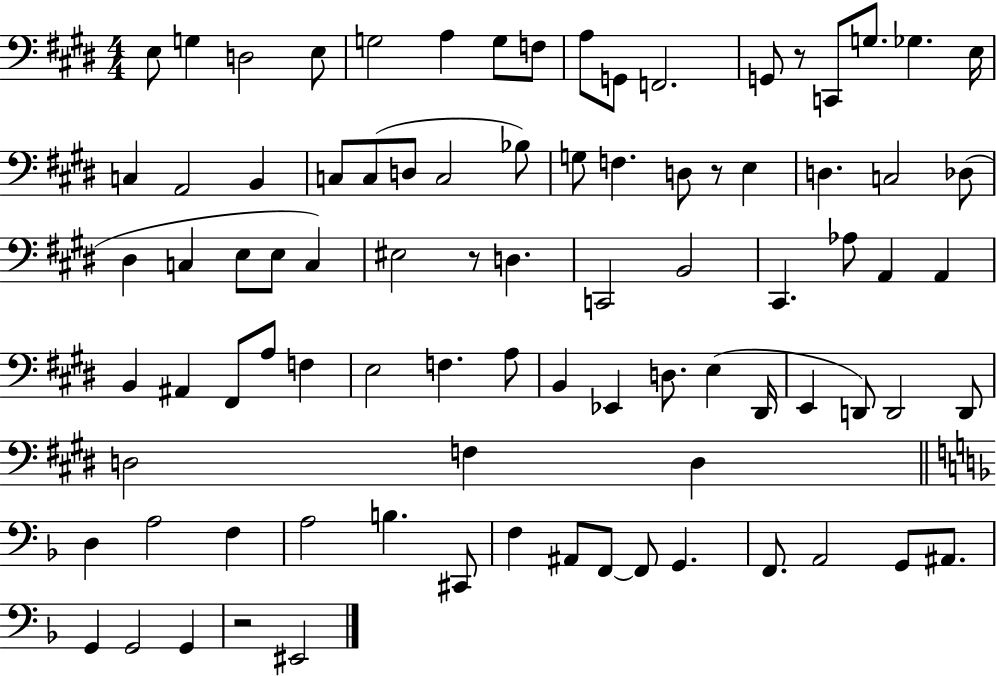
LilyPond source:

{
  \clef bass
  \numericTimeSignature
  \time 4/4
  \key e \major
  e8 g4 d2 e8 | g2 a4 g8 f8 | a8 g,8 f,2. | g,8 r8 c,8 g8. ges4. e16 | \break c4 a,2 b,4 | c8 c8( d8 c2 bes8) | g8 f4. d8 r8 e4 | d4. c2 des8( | \break dis4 c4 e8 e8 c4) | eis2 r8 d4. | c,2 b,2 | cis,4. aes8 a,4 a,4 | \break b,4 ais,4 fis,8 a8 f4 | e2 f4. a8 | b,4 ees,4 d8. e4( dis,16 | e,4 d,8) d,2 d,8 | \break d2 f4 d4 | \bar "||" \break \key f \major d4 a2 f4 | a2 b4. cis,8 | f4 ais,8 f,8~ f,8 g,4. | f,8. a,2 g,8 ais,8. | \break g,4 g,2 g,4 | r2 eis,2 | \bar "|."
}